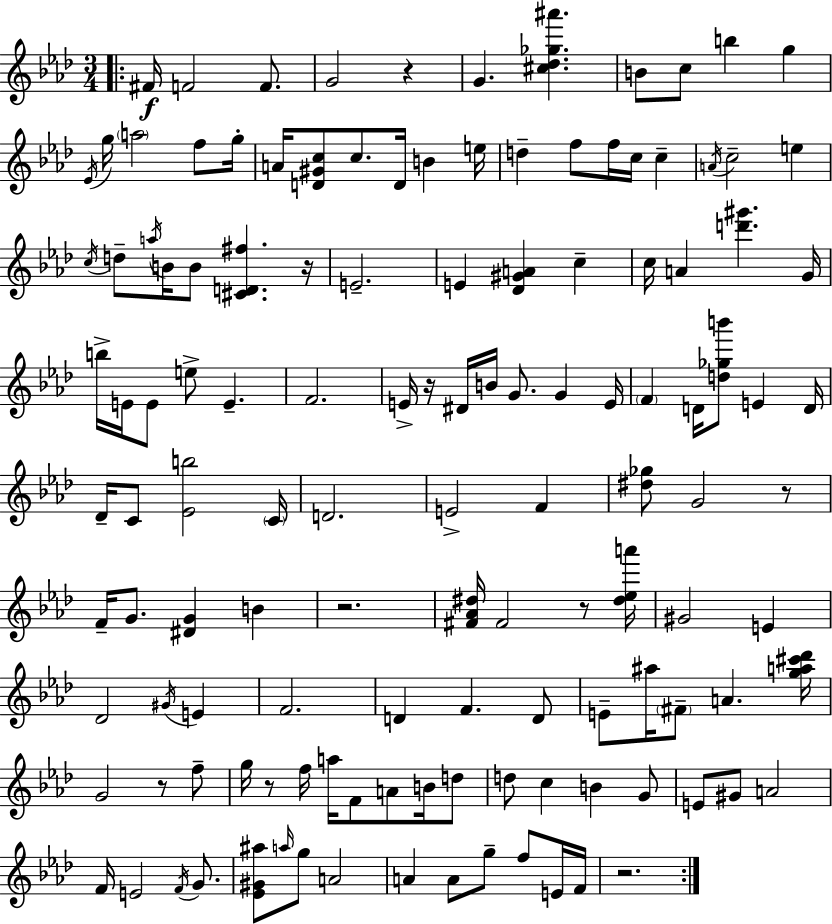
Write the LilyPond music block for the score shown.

{
  \clef treble
  \numericTimeSignature
  \time 3/4
  \key aes \major
  \repeat volta 2 { \bar ".|:" fis'16\f f'2 f'8. | g'2 r4 | g'4. <cis'' des'' ges'' ais'''>4. | b'8 c''8 b''4 g''4 | \break \acciaccatura { ees'16 } g''16 \parenthesize a''2 f''8 g''16-. | a'16 <d' gis' c''>8 c''8. d'16 b'4 e''16 | d''4-- f''8 f''16 c''16 c''4-- | \acciaccatura { a'16 } c''2-- e''4 | \break \acciaccatura { c''16 } d''8-- \acciaccatura { a''16 } b'16 b'8 <cis' d' fis''>4. r16 | e'2.-- | e'4 <des' gis' a'>4 c''4-- | c''16 a'4 <d''' gis'''>4. g'16 | \break b''16-> e'16 e'8 e''8-> e'4.-- | f'2. | e'16-> r16 dis'16 b'16 g'8. g'4 e'16 | \parenthesize f'4 d'16 <d'' ges'' b'''>8 e'4 d'16 | \break des'16-- c'8 <ees' b''>2 \parenthesize c'16 | d'2. | e'2-> f'4 | <dis'' ges''>8 g'2 r8 | \break f'16-- g'8. <dis' g'>4 b'4 | r2. | <fis' aes' dis''>16 fis'2 r8 <dis'' ees'' a'''>16 | gis'2 e'4 | \break des'2 \acciaccatura { gis'16 } e'4 | f'2. | d'4 f'4. d'8 | e'8-- ais''16 \parenthesize fis'8-- a'4. <g'' a'' cis''' des'''>16 | \break g'2 r8 f''8-- | g''16 r8 f''16 a''16 f'8 a'8 b'16 d''8 | d''8 c''4 b'4 g'8 | e'8 gis'8 a'2 | \break f'16 e'2 \acciaccatura { f'16 } g'8. | <ees' gis' ais''>8 \grace { a''16 } g''8 a'2 | a'4 a'8 g''8-- f''8 e'16 f'16 | r2. | \break }
}